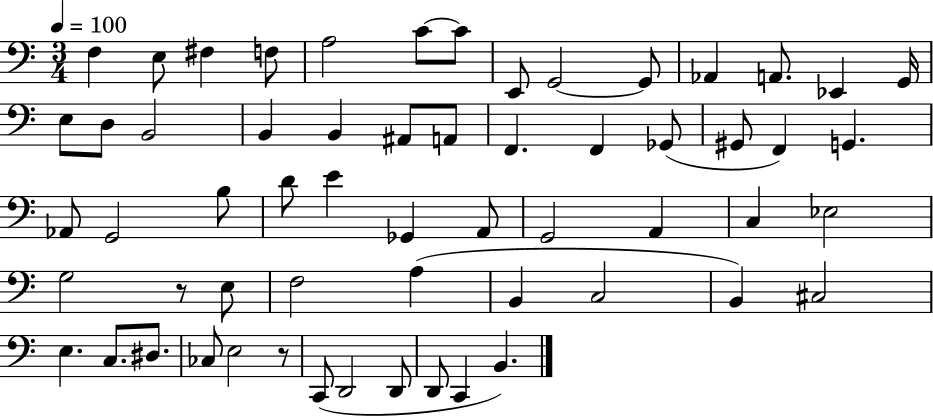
X:1
T:
M:3/4
L:1/8
Q:1/4=100
K:C clef=bass
F,2 E, ^F,2 =F, | A,4 C- C | E,, G,,4- G,, | _A,,2 =A,,3/2 _E,,2 G,,/2 |
E, D, B,,4 | B,,2 B,,2 ^A,, =A,, | F,,3 F,,2 (_G,, | ^G,, F,,2) =G,,3 |
_A,, G,,4 B, | D E2 _G,,2 A,, | G,,4 A,,2 | C,2 _E,4 |
G,4 z E, | F,4 (A,2 | B,,2 C,4 | B,,2) ^C,4 |
E,3 C,3/2 ^D,3/2 | _C, E,4 z | (C,, D,,4 D,, | D,, C,,2 B,,3) |]